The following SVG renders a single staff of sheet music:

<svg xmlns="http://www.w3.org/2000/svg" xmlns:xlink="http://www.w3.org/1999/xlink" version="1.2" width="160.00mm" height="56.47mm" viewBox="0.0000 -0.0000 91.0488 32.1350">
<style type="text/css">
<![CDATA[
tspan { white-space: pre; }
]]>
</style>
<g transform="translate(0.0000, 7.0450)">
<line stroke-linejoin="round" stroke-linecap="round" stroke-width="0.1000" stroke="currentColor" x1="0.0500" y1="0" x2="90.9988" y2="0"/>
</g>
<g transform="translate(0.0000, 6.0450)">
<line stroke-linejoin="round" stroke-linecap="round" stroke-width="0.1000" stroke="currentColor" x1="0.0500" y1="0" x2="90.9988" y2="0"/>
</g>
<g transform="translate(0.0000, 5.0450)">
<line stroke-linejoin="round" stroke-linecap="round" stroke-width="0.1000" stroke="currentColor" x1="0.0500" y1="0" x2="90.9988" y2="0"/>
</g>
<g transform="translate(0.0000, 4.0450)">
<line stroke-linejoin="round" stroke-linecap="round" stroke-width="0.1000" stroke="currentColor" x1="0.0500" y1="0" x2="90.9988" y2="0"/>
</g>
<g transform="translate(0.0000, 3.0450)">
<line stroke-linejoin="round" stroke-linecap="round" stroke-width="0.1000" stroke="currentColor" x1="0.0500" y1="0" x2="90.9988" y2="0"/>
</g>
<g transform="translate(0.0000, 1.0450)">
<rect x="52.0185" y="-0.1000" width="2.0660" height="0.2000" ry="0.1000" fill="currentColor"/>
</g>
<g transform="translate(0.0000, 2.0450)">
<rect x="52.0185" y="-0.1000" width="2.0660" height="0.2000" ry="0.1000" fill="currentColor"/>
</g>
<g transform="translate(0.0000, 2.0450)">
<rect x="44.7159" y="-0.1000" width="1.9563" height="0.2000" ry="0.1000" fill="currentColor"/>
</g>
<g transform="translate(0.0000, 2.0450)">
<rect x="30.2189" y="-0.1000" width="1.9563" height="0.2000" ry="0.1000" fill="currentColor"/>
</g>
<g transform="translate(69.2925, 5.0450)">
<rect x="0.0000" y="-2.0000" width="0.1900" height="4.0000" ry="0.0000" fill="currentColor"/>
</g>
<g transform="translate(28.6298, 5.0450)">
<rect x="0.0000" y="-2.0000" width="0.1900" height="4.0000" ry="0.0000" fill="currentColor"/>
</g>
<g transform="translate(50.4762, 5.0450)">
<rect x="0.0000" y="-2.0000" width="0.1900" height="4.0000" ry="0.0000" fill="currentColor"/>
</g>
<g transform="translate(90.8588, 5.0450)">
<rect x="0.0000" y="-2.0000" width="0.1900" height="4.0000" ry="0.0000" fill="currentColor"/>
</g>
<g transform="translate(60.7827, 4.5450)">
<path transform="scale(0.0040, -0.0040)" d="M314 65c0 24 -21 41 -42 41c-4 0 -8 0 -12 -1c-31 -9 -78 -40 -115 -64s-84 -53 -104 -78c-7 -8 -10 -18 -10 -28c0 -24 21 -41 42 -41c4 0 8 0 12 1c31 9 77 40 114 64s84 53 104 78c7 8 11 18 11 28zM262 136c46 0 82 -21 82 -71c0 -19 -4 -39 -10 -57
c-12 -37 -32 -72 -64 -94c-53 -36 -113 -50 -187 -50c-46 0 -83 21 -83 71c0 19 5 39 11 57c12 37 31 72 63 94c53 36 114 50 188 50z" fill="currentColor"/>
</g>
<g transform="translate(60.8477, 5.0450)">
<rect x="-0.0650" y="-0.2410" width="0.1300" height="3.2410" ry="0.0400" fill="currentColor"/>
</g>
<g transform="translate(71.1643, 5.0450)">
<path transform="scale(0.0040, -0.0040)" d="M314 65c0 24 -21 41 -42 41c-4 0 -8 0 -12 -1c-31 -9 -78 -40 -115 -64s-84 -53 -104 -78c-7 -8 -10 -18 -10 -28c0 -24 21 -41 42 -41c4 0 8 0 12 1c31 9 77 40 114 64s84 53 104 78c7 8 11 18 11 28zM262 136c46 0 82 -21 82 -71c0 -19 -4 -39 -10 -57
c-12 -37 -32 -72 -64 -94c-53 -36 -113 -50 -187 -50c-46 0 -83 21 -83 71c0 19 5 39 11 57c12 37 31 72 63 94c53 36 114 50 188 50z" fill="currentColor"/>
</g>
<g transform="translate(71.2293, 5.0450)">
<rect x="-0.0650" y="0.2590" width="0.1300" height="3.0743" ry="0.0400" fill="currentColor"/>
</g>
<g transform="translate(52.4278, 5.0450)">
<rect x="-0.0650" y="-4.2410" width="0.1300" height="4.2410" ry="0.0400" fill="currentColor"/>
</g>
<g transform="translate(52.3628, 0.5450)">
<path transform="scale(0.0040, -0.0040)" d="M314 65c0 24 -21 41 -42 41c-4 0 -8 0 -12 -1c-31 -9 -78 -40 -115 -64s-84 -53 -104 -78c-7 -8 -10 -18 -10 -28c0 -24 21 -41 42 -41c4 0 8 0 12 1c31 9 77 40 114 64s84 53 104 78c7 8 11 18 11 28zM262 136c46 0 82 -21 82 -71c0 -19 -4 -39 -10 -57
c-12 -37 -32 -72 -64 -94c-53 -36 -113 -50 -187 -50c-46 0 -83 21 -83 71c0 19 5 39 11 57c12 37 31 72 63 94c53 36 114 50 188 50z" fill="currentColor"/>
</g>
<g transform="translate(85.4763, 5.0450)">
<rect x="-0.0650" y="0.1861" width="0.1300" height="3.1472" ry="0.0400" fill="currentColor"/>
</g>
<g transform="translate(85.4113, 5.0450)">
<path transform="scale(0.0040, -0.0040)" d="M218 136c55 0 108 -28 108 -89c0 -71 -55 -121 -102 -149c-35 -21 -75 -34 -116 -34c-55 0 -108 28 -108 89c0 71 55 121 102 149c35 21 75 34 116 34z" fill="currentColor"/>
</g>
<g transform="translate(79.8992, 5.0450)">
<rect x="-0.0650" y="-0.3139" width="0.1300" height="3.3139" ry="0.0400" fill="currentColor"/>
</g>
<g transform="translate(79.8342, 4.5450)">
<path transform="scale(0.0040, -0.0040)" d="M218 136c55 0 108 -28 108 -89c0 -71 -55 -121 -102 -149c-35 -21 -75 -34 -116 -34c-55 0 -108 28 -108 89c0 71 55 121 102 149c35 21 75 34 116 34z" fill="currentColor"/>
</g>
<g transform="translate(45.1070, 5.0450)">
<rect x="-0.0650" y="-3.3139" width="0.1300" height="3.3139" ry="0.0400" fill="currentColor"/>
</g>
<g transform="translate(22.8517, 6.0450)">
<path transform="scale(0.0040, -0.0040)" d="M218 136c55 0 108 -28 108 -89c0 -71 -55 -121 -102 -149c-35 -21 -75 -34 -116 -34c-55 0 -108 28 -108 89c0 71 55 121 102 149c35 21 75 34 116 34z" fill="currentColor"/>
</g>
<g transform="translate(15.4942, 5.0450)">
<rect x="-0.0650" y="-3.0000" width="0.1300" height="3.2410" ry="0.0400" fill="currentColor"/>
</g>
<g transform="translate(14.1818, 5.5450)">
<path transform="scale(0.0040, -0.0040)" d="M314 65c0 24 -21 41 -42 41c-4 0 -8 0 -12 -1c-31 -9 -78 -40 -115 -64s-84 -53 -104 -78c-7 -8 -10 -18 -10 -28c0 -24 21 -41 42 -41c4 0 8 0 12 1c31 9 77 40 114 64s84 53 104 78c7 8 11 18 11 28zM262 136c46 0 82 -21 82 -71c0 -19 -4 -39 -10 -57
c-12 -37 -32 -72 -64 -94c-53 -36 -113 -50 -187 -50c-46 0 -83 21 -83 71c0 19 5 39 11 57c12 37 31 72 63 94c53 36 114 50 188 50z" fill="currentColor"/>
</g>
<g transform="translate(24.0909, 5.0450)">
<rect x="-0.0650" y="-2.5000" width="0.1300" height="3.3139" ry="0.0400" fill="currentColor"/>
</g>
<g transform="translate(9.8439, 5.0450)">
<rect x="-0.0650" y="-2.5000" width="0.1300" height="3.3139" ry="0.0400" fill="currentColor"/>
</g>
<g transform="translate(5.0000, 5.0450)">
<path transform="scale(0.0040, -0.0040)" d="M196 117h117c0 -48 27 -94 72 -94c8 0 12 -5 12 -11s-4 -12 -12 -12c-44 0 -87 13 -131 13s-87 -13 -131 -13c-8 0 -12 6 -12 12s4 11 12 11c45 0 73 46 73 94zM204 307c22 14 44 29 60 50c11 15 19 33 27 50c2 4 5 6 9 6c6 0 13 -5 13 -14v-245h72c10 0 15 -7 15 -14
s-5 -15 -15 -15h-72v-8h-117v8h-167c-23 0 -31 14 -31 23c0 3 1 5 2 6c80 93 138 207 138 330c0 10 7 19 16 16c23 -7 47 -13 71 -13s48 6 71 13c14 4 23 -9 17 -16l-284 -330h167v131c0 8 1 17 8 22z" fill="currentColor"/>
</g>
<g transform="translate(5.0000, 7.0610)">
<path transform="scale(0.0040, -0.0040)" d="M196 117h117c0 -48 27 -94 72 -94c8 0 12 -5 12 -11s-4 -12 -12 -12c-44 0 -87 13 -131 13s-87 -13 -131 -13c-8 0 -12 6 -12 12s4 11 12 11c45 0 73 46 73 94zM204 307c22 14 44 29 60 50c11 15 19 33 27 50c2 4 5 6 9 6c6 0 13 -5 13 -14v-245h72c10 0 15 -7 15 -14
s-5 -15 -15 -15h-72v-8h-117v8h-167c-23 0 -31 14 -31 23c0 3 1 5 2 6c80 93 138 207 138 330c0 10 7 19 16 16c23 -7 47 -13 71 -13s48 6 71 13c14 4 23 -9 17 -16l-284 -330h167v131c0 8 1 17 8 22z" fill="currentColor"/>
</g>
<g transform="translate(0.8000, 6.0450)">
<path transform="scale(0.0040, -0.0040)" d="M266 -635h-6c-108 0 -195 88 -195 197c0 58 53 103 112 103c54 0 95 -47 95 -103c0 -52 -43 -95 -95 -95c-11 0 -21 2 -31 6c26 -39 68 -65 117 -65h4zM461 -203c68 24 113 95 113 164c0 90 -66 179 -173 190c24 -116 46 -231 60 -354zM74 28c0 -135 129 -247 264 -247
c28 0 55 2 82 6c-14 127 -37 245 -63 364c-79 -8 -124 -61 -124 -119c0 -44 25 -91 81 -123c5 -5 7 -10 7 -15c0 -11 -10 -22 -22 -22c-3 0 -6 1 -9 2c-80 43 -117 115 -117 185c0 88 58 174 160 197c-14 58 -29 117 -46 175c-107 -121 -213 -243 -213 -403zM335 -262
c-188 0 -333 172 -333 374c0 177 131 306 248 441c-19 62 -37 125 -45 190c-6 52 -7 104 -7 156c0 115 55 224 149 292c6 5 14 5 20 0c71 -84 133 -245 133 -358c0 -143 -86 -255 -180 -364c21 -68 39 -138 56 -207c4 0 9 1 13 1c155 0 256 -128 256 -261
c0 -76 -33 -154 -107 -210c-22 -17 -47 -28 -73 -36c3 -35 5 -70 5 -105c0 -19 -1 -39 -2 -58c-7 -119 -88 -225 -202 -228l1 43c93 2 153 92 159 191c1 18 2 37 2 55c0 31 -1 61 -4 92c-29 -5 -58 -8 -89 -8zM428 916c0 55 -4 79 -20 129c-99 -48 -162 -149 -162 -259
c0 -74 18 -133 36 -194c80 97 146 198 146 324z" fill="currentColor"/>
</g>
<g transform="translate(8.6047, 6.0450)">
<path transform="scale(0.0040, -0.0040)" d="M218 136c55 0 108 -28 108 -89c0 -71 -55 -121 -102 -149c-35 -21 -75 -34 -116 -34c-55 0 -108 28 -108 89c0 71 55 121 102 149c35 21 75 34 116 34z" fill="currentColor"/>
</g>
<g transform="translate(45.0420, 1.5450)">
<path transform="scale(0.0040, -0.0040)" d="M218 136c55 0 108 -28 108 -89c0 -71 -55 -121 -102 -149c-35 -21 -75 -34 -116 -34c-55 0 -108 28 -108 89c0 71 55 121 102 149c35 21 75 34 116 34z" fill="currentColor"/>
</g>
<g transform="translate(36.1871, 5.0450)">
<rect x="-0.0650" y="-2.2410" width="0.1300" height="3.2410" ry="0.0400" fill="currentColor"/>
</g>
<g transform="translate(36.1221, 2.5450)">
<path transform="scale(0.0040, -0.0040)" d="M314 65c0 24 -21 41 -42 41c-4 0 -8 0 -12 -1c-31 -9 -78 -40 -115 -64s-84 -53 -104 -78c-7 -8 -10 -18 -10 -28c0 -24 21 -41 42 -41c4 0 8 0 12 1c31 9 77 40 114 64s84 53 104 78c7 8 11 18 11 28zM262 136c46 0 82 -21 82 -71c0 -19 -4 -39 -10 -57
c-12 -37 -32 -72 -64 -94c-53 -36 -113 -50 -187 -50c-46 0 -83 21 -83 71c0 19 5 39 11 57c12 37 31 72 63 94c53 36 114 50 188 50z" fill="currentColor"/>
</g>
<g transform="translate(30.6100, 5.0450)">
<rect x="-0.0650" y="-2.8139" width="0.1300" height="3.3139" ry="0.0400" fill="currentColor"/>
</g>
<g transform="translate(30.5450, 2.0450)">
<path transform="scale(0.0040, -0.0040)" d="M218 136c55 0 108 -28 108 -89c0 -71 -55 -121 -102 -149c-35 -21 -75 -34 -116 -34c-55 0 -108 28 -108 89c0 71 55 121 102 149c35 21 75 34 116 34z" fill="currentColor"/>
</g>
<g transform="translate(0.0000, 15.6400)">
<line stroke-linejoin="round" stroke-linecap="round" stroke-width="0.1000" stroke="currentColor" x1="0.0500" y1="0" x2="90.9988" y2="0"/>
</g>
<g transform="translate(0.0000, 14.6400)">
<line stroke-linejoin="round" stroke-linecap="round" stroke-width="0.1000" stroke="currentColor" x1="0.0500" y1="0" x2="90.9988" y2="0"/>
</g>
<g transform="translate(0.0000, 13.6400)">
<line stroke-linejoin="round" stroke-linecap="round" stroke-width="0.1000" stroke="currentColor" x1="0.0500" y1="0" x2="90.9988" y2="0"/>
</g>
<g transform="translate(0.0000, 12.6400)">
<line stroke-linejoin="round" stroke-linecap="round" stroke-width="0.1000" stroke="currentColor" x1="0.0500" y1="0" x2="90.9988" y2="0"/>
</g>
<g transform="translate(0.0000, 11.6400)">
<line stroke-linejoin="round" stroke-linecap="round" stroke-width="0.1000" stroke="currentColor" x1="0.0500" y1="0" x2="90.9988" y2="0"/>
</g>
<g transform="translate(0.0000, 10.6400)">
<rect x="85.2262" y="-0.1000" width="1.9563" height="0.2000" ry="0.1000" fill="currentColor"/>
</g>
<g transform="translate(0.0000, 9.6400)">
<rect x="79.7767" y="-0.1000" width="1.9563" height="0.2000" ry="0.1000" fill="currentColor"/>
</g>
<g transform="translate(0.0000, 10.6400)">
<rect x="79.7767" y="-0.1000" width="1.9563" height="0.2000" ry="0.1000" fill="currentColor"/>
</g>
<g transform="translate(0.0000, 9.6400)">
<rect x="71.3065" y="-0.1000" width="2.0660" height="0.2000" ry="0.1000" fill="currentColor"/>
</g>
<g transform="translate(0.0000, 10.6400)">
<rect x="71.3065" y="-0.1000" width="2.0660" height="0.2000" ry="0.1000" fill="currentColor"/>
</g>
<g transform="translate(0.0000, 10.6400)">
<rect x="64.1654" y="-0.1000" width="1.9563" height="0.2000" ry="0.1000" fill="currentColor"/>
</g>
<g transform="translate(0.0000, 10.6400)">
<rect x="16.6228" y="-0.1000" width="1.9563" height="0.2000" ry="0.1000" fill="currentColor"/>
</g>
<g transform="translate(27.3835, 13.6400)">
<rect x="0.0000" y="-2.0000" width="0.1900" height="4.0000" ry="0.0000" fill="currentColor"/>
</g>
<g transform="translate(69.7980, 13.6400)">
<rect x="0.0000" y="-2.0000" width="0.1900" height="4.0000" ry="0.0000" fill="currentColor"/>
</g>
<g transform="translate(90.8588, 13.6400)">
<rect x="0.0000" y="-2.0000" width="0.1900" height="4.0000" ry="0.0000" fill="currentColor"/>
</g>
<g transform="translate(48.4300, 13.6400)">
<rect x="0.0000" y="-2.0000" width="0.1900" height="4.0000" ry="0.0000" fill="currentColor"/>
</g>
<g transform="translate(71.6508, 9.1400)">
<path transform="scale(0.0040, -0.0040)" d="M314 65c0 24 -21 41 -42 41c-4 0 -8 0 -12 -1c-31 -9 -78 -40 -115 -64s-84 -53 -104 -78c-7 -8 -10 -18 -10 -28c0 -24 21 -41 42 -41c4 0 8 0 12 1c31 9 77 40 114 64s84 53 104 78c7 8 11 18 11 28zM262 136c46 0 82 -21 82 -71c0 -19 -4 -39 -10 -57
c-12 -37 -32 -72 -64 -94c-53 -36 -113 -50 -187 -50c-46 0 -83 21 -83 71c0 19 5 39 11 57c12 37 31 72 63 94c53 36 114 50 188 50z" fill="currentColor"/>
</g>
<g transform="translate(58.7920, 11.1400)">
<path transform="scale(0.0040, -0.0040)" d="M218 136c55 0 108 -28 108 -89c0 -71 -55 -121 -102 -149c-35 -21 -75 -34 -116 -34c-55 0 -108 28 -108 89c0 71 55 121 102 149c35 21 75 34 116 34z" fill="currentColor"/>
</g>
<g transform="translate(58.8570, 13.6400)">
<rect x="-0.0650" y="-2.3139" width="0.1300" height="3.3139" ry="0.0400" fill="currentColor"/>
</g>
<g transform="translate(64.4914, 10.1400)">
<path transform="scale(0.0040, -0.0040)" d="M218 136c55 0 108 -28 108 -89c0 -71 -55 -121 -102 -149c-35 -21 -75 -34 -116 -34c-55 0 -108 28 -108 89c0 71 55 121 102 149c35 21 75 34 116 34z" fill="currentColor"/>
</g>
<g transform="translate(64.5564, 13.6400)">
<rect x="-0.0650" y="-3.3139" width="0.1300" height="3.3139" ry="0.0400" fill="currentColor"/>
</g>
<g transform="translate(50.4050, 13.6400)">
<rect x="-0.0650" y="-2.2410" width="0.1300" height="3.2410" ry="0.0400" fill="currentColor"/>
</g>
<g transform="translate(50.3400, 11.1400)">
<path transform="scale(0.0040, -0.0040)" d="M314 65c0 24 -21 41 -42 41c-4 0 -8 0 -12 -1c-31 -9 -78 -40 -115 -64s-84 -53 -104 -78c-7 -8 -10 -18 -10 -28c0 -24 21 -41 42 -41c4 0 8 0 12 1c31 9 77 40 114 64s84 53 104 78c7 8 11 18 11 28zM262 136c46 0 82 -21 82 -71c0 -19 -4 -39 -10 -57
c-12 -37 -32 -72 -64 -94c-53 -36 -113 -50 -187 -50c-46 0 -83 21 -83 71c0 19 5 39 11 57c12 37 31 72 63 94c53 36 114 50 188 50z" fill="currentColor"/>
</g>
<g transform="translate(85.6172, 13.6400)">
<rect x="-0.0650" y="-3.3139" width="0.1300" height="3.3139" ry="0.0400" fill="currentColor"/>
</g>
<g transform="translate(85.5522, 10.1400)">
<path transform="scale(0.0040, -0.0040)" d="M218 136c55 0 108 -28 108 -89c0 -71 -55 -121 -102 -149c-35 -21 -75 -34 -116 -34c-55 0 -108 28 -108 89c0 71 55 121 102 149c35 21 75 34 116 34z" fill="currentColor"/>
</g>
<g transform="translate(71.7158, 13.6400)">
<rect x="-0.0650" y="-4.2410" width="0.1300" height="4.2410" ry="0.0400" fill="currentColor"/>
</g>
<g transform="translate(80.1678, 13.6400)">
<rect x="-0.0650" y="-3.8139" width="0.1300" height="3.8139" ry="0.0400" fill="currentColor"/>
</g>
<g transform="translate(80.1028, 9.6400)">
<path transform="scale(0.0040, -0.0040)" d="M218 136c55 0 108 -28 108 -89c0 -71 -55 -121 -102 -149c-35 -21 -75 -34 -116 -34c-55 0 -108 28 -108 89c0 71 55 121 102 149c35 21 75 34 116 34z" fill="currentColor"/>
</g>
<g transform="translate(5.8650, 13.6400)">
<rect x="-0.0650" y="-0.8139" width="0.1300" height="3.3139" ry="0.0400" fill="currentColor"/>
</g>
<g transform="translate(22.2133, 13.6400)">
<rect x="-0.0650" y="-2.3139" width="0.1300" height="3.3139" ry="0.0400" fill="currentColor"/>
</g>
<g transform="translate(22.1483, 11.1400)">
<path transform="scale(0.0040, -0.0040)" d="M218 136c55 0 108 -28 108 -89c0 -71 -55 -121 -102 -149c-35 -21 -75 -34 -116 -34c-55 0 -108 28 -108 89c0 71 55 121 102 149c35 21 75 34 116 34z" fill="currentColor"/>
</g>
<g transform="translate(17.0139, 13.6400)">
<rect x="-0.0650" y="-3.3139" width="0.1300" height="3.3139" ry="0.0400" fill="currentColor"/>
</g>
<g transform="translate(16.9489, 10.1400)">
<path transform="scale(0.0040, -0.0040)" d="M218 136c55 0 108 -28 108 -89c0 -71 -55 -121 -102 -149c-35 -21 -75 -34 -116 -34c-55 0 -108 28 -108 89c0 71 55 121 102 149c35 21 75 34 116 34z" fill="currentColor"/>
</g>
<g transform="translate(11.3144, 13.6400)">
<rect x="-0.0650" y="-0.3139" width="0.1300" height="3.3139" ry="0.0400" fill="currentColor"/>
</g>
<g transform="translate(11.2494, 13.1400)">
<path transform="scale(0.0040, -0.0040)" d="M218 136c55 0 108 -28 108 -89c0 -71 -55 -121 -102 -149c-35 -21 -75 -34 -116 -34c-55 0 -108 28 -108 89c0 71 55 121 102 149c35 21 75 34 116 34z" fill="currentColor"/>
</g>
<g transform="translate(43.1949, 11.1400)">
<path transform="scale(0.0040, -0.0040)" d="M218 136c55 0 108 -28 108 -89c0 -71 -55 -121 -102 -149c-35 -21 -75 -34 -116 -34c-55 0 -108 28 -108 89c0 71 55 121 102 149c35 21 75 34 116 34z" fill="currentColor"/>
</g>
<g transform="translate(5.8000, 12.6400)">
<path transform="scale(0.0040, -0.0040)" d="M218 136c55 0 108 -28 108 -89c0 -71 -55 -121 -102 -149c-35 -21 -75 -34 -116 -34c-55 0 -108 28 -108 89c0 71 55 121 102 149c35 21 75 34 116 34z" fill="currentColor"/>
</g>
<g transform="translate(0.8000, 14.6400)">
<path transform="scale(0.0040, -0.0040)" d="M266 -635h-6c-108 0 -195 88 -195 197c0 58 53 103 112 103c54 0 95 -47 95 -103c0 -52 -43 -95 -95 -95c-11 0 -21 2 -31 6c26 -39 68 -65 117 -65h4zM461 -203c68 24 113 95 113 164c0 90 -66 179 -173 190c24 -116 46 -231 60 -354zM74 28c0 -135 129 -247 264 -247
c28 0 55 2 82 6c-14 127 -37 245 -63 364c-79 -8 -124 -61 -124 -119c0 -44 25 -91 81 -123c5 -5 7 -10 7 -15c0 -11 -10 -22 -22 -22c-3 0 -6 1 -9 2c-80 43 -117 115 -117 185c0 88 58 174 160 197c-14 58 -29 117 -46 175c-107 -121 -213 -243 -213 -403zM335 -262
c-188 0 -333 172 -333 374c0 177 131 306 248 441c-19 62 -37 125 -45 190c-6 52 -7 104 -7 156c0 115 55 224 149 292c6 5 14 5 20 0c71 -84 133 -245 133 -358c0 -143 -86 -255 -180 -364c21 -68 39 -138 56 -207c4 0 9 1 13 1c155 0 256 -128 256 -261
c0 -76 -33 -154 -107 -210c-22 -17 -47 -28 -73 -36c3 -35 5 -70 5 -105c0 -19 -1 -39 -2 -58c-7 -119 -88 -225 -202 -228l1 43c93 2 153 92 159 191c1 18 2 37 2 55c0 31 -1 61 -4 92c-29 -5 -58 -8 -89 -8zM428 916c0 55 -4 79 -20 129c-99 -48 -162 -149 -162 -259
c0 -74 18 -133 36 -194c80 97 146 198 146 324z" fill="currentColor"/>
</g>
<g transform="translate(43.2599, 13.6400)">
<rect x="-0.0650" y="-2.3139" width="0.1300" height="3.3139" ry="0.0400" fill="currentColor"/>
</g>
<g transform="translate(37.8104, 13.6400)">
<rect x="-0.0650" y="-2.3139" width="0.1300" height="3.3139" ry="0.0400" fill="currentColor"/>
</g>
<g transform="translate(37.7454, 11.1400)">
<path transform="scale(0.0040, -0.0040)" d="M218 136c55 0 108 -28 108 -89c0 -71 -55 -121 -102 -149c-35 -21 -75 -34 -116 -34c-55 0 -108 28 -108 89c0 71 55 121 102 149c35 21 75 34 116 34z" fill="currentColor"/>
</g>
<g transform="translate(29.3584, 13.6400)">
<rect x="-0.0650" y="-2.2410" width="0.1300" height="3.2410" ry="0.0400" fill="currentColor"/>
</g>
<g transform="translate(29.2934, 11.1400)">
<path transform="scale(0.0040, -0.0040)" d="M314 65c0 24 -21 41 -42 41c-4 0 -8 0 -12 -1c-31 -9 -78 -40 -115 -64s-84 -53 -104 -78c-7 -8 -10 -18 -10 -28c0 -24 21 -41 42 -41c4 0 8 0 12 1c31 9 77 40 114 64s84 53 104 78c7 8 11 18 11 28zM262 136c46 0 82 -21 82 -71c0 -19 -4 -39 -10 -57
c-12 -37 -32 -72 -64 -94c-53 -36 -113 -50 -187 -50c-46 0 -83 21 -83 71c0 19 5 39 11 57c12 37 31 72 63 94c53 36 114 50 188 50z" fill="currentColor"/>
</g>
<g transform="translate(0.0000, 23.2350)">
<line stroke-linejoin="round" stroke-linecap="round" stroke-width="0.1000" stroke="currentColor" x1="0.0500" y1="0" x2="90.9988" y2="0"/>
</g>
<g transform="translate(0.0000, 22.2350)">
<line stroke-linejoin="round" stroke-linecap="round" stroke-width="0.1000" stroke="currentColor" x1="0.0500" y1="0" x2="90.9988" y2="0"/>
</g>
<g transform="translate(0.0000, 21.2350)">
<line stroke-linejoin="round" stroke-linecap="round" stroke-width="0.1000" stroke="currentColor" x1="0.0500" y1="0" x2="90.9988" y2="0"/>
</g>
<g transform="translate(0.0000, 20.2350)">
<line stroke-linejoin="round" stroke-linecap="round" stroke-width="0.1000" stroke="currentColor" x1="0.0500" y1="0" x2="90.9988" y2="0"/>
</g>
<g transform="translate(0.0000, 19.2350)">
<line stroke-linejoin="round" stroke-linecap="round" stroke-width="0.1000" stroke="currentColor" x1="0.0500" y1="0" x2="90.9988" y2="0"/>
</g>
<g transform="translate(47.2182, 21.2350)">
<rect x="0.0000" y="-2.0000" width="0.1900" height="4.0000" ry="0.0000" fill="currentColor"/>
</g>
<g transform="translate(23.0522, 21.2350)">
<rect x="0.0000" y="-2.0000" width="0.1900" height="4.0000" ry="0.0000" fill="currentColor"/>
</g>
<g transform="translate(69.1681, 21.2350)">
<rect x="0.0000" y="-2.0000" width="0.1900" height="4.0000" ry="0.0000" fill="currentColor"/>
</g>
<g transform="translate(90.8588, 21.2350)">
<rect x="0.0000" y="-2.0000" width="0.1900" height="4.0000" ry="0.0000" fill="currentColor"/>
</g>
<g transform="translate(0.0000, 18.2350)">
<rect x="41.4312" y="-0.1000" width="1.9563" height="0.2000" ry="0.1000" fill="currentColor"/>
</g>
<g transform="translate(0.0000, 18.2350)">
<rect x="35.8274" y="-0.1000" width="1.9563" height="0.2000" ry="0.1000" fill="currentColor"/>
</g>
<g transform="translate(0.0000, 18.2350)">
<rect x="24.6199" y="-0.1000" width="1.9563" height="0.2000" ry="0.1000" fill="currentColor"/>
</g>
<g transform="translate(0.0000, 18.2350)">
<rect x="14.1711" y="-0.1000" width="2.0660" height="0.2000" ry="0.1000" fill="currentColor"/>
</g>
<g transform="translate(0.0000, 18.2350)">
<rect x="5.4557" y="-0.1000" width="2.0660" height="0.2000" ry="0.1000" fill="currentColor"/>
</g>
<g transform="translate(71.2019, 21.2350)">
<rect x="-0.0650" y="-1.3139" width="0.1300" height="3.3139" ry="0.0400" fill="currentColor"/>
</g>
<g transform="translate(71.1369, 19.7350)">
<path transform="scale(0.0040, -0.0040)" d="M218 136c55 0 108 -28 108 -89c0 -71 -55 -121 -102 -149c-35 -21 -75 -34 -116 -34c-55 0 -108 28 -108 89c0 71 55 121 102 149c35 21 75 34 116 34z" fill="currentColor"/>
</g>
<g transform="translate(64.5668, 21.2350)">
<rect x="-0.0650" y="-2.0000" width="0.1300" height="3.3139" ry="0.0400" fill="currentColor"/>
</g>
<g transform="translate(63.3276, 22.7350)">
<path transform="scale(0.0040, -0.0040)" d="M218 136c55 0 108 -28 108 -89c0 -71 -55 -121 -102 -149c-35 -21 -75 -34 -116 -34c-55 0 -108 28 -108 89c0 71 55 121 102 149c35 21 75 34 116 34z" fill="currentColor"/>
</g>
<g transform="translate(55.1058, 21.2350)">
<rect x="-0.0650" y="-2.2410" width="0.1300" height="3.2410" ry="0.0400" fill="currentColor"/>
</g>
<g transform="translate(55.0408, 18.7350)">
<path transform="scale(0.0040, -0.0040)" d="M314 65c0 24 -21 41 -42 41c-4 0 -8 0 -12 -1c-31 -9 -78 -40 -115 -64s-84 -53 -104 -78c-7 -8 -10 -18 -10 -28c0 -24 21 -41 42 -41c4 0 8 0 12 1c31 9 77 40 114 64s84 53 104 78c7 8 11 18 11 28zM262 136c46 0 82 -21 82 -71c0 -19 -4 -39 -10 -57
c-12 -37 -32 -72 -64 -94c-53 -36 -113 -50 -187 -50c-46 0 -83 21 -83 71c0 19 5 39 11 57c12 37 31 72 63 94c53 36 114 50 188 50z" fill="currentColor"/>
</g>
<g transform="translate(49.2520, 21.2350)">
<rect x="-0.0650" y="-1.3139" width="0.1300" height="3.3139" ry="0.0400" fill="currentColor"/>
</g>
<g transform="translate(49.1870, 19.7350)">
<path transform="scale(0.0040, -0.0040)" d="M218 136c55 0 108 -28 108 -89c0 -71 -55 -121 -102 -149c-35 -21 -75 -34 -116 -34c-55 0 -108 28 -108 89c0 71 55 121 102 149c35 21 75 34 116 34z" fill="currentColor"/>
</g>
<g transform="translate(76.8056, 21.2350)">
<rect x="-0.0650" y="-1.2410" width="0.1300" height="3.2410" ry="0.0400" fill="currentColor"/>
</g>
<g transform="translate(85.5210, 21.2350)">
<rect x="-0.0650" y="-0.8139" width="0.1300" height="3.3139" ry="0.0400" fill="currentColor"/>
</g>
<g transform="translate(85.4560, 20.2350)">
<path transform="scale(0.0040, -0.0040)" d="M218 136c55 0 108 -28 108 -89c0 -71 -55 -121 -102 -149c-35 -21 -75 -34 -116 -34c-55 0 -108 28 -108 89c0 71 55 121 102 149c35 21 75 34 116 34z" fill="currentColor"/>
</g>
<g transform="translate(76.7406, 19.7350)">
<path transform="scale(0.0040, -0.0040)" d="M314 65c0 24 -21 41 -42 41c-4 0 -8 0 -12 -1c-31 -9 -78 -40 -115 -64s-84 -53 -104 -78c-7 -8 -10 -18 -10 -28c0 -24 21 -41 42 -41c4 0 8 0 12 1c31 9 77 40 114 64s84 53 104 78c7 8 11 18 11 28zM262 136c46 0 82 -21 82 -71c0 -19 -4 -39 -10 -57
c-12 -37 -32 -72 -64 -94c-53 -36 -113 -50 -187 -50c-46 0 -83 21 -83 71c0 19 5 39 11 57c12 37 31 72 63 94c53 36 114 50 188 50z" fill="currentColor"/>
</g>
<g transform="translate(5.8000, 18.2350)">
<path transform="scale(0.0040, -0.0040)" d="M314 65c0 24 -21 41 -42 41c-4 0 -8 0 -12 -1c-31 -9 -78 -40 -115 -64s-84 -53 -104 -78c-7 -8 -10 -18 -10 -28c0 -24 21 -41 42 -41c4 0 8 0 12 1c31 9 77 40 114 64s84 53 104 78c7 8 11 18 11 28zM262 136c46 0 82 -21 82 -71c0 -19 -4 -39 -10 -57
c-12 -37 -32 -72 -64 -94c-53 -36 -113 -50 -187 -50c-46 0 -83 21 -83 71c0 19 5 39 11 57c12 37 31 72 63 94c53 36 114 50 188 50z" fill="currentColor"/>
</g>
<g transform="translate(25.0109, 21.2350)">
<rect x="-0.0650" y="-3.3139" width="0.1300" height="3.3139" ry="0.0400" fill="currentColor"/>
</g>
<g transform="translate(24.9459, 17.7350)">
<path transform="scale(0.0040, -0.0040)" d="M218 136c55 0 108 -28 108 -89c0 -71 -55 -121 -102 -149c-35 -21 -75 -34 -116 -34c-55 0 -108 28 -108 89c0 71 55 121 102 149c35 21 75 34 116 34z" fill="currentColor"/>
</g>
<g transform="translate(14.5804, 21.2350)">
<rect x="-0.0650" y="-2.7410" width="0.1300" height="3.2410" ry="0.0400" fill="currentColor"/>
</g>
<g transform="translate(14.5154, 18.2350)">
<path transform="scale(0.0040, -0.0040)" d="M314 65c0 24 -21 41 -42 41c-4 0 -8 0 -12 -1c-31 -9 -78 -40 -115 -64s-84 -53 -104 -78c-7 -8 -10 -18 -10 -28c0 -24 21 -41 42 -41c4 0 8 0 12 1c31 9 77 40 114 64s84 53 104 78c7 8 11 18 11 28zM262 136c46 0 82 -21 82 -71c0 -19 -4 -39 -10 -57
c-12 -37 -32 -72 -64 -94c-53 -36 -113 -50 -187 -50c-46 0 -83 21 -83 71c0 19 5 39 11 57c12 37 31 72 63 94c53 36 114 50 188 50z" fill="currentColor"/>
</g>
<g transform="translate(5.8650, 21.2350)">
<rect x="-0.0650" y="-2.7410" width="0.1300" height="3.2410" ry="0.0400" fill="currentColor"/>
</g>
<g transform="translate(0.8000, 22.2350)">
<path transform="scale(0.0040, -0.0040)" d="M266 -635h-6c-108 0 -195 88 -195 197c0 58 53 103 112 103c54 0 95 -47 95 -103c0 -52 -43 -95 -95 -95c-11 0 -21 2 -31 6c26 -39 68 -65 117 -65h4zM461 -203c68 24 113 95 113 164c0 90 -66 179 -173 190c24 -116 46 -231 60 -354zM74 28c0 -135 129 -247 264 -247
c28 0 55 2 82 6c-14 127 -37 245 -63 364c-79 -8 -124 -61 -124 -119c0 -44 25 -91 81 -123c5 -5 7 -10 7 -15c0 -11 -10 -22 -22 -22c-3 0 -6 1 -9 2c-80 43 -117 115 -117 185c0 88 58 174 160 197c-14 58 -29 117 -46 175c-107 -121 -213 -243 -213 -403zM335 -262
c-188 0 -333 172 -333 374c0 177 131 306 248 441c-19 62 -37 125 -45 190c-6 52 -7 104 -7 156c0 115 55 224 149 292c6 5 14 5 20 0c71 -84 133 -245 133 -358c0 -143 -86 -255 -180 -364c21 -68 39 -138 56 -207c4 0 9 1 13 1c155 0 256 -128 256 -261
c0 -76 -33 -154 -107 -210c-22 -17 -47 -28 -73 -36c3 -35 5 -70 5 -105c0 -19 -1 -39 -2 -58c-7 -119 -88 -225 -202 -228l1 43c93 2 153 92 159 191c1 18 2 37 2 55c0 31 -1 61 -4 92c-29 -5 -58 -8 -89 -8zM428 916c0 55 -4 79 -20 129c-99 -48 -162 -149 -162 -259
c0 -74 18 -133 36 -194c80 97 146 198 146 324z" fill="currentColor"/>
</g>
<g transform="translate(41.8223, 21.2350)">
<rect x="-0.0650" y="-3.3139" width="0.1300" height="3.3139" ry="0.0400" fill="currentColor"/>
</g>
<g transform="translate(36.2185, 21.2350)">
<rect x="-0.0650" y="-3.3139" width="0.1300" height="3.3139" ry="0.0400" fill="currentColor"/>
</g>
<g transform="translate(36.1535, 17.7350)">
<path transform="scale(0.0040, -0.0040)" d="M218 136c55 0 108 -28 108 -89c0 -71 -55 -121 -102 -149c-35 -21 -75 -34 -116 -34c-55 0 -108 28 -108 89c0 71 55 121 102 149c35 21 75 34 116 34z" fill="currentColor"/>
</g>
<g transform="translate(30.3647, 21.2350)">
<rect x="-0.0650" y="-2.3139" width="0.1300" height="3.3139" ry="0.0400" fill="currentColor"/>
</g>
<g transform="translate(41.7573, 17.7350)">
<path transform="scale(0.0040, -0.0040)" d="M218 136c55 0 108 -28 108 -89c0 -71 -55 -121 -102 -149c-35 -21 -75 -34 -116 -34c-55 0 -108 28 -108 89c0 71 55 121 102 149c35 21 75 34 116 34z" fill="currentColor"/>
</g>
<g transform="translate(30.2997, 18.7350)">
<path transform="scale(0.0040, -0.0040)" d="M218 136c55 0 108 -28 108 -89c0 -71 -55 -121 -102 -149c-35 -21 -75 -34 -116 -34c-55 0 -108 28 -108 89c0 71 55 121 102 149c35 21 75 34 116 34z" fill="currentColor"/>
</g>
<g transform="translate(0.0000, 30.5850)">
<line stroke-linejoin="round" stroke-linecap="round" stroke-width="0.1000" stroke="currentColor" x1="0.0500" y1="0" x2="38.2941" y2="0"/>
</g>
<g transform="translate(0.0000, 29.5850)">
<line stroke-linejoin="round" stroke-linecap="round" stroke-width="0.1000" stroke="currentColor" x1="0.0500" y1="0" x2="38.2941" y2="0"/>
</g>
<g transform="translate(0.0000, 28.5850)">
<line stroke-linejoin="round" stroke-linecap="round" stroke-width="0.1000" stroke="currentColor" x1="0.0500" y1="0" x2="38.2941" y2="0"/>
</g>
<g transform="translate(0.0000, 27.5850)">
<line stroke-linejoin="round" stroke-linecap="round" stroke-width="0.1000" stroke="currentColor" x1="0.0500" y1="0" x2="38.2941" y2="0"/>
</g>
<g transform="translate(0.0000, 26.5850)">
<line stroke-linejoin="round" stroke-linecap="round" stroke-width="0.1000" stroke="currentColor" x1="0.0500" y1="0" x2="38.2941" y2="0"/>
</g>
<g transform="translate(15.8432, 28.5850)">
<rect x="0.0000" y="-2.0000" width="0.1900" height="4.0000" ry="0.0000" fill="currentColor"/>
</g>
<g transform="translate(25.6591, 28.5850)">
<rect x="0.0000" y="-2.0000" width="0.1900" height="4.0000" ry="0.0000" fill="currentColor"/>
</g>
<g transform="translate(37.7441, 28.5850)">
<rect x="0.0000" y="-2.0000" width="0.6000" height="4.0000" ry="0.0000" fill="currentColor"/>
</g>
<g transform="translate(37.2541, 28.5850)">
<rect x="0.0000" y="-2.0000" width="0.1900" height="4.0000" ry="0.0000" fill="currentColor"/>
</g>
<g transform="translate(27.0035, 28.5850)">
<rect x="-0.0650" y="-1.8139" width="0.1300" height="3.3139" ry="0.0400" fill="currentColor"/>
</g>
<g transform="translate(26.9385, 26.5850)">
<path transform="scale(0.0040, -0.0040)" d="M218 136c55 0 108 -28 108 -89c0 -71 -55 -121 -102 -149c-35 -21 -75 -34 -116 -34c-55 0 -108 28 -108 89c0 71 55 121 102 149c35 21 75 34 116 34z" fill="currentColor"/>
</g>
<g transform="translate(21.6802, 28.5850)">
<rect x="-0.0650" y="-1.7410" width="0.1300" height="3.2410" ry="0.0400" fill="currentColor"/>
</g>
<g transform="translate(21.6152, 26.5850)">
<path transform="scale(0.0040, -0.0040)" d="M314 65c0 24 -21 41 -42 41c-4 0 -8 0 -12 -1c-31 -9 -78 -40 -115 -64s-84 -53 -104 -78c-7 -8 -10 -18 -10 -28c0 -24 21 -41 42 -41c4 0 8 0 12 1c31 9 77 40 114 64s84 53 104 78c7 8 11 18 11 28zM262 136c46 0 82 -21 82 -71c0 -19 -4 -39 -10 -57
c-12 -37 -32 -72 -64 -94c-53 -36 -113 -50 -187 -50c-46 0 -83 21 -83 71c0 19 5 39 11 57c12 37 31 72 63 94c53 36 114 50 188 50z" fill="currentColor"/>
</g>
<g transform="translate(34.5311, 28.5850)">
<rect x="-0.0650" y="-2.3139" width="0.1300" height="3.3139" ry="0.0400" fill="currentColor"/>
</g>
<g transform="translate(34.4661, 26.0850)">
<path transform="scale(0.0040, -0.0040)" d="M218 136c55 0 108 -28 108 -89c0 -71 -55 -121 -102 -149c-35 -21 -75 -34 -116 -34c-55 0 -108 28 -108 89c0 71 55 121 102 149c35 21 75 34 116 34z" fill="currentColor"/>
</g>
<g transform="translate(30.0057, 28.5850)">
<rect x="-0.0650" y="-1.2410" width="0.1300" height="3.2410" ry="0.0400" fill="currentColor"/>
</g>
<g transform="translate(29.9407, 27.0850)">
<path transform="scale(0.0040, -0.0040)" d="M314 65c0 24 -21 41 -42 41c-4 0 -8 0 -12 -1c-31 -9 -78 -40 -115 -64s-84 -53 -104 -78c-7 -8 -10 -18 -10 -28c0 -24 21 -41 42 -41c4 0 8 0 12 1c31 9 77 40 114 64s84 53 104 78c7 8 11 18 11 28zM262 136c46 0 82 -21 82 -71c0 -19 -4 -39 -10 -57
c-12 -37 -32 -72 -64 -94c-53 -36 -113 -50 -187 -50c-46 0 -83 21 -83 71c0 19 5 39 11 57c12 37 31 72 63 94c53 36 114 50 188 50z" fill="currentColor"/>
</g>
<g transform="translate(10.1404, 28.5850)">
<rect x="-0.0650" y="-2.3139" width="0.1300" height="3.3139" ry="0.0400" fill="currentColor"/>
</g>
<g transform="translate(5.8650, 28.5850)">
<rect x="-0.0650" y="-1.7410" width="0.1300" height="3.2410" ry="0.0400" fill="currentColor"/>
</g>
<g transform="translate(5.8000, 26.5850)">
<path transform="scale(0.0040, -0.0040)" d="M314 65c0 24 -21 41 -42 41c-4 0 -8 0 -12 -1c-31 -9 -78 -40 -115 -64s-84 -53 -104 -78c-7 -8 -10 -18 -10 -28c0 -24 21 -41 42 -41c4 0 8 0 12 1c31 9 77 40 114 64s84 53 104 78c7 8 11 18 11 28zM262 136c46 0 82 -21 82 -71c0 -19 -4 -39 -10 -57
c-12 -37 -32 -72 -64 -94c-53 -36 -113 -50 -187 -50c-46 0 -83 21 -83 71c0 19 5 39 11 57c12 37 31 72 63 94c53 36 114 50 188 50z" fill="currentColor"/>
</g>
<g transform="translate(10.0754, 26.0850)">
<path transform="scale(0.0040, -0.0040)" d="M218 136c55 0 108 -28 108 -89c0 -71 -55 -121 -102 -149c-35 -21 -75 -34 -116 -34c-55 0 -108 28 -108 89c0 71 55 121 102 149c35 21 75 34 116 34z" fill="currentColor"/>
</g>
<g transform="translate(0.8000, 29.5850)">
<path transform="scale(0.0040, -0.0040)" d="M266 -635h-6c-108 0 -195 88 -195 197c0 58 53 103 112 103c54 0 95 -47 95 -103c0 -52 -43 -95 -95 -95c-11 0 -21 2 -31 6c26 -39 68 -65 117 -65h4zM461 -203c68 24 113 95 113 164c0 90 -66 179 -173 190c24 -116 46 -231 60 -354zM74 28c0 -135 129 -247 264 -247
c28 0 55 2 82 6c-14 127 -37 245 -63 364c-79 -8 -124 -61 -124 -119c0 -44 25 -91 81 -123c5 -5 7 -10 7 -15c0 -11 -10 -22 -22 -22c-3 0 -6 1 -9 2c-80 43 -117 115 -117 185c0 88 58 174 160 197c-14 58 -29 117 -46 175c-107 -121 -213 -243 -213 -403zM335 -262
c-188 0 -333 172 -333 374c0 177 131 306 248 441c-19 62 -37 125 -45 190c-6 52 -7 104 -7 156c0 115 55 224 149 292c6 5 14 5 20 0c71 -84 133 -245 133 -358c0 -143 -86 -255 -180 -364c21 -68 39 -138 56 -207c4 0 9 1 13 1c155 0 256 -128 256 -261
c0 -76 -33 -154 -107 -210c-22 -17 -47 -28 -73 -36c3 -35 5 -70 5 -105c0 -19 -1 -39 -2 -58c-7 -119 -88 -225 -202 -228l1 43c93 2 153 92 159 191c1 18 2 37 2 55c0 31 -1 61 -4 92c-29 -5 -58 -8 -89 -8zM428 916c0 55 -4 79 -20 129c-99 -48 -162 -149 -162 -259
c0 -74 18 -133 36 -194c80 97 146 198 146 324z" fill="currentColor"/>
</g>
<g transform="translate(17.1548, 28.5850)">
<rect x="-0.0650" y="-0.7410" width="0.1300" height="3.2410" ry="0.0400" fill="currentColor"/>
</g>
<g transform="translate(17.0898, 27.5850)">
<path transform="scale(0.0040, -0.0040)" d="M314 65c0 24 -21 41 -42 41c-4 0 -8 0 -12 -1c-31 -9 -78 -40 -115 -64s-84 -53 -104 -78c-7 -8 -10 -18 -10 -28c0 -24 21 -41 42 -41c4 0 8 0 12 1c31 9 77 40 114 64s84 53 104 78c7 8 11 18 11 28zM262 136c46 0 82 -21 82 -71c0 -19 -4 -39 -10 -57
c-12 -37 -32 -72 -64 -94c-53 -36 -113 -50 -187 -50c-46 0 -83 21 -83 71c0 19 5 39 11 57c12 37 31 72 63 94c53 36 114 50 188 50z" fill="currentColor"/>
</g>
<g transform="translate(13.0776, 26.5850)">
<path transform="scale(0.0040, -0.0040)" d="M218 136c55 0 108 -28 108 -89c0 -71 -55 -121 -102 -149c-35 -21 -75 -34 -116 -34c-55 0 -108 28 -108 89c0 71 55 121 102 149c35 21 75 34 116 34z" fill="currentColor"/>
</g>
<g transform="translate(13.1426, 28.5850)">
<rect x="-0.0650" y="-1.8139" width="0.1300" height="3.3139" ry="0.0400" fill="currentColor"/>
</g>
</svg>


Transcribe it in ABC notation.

X:1
T:
M:4/4
L:1/8
K:C
G2 A4 G2 | a2 g4 b2 | d'4 c4 | B4 c2 B2 |
d2 c2 b2 g2 | g4 g2 g2 | g4 g2 b2 | d'4 c'2 b2 |
a4 a4 | b2 g2 b2 b2 | e2 g4 F2 | e2 e4 d2 |
f4 g2 f2 | d4 f4 | f2 e4 g2 |]